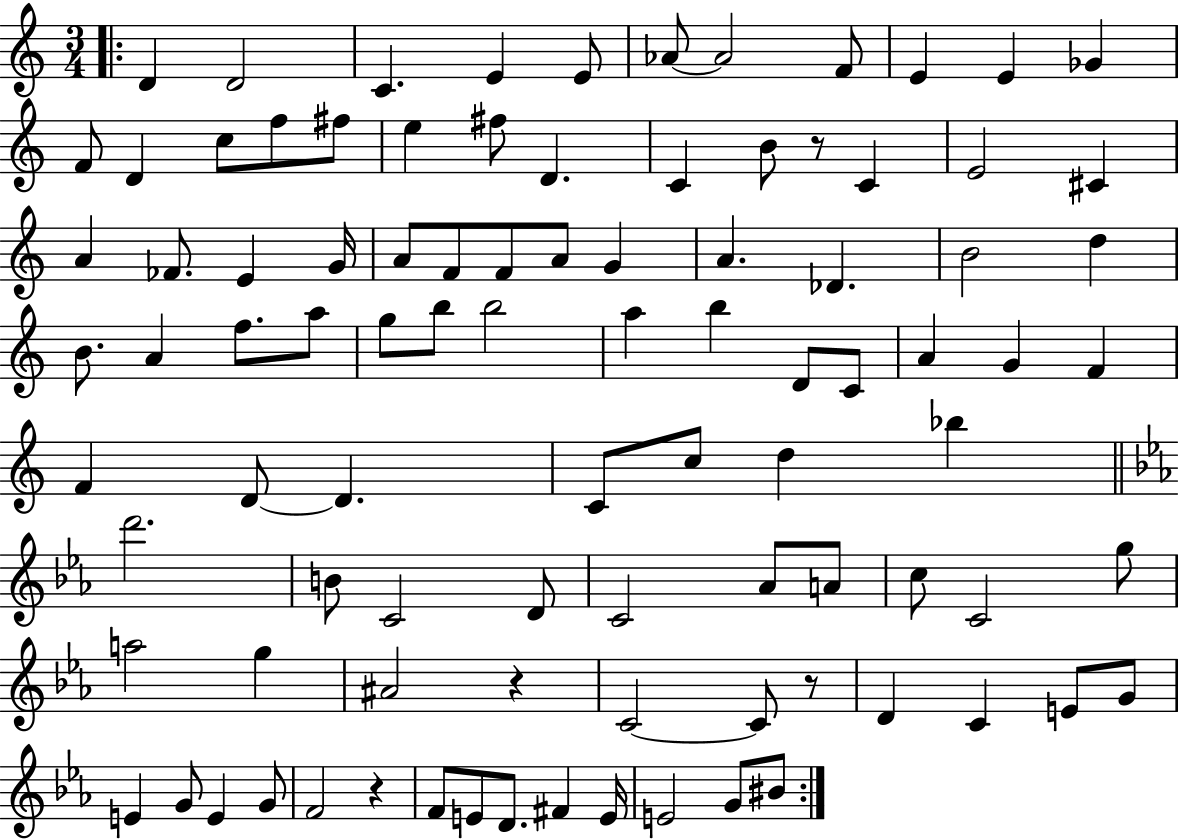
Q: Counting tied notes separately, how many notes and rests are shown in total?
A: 94